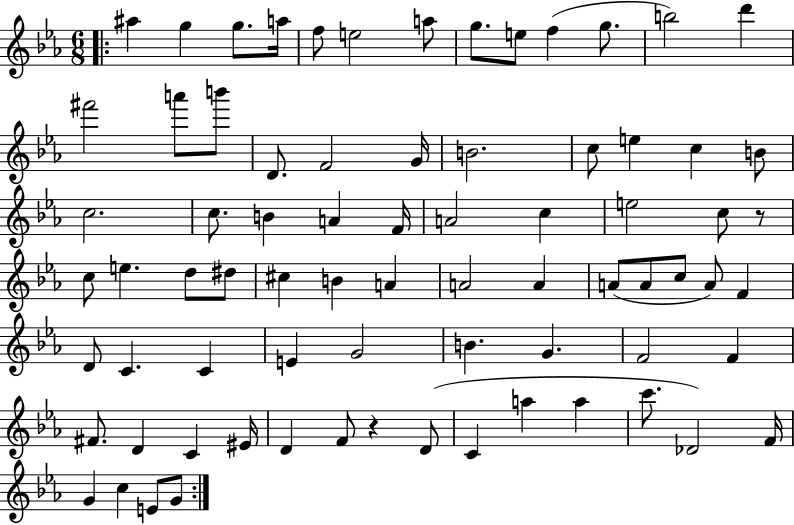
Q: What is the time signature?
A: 6/8